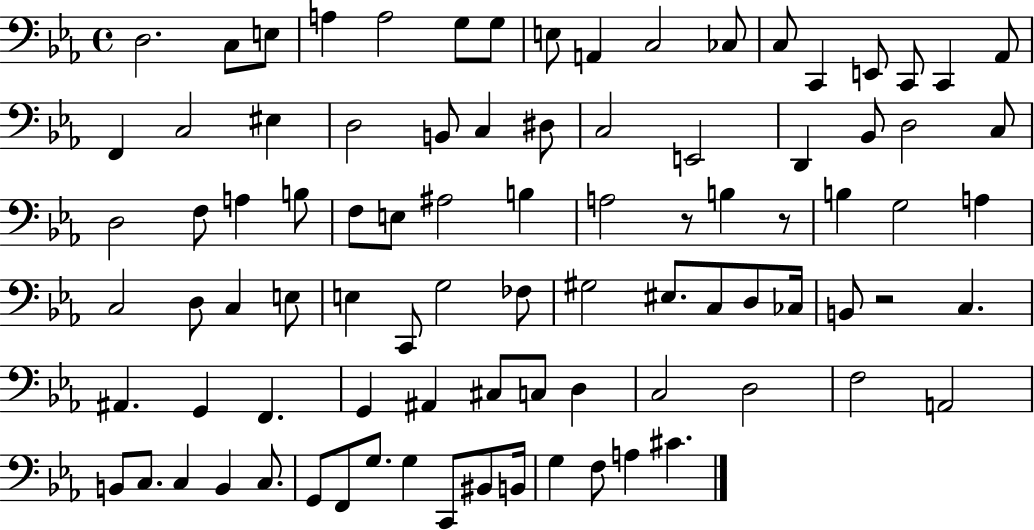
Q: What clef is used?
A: bass